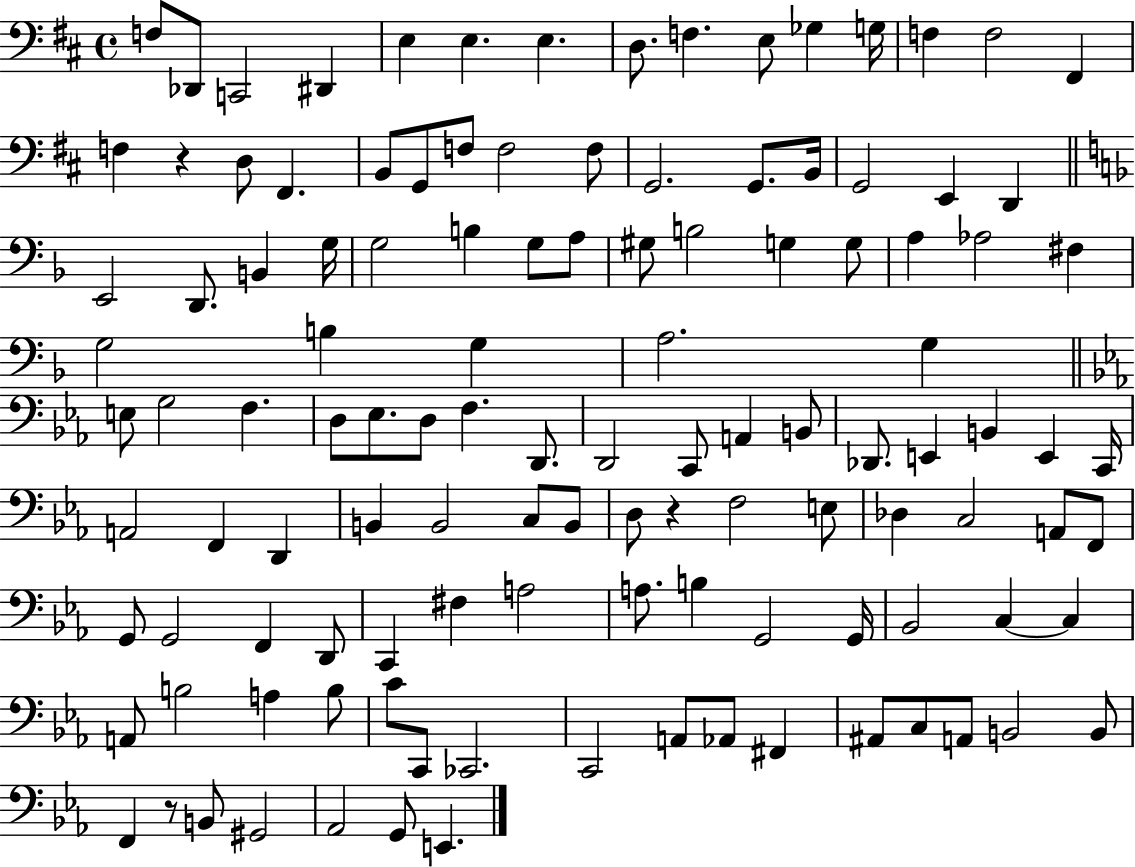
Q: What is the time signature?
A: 4/4